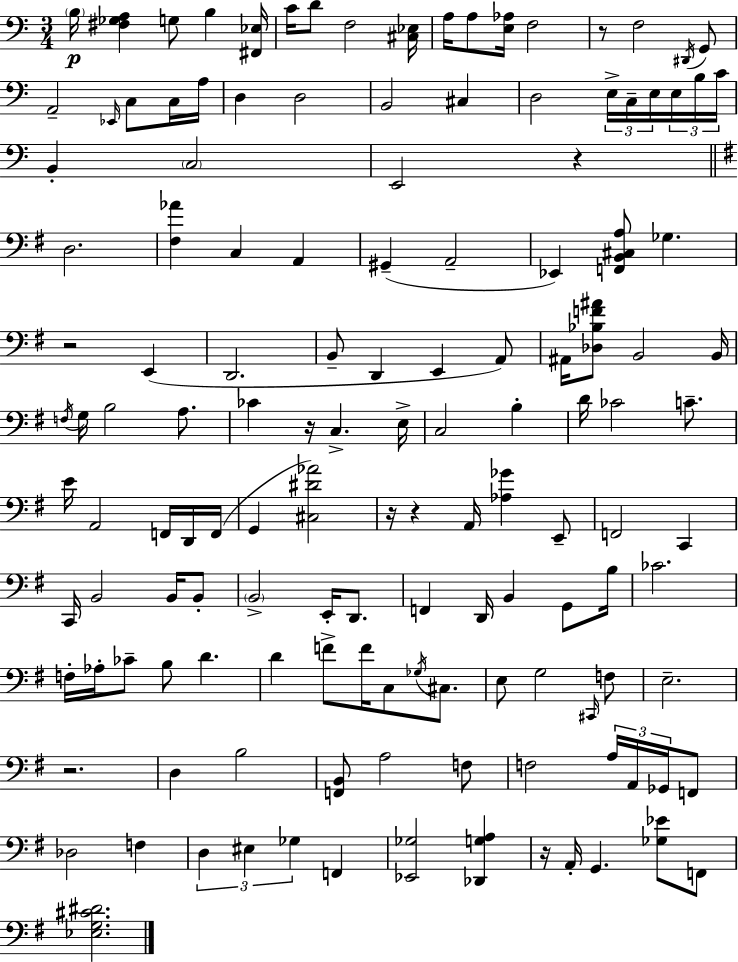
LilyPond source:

{
  \clef bass
  \numericTimeSignature
  \time 3/4
  \key c \major
  \parenthesize b16\p <fis ges a>4 g8 b4 <fis, ees>16 | c'16 d'8 f2 <cis ees>16 | a16 a8 <e aes>16 f2 | r8 f2 \acciaccatura { dis,16 } g,8 | \break a,2-- \grace { ees,16 } c8 c16 a16 | d4 d2 | b,2 cis4 | d2 \tuplet 3/2 { e16-> c16-- e16 } \tuplet 3/2 { e16 b16 c'16 } | \break b,4-. \parenthesize c2 | e,2 r4 | \bar "||" \break \key g \major d2. | <fis aes'>4 c4 a,4 | gis,4--( a,2-- | ees,4) <f, b, cis a>8 ges4. | \break r2 e,4( | d,2. | b,8-- d,4 e,4 a,8) | ais,16 <des bes f' ais'>8 b,2 b,16 | \break \acciaccatura { f16 } g16 b2 a8. | ces'4 r16 c4.-> e16-> | c2 b4-. | d'16 ces'2 c'8.-- | \break e'16 a,2 f,16 d,16 f,16( | g,4 <cis dis' aes'>2) | r16 r4 a,16 <aes ges'>4 e,8-- | f,2 c,4 | \break c,16 b,2 b,16 b,8-. | \parenthesize b,2-> e,16-. d,8. | f,4 d,16 b,4 g,8 b16 | ces'2. | \break f16-. aes16-. ces'8-- b8 d'4. | d'4 f'8-> f'16 c8 \acciaccatura { ges16 } cis8. | e8 g2 \grace { cis,16 } f8 | e2.-- | \break r2. | d4 b2 | <f, b,>8 a2 f8 | f2 \tuplet 3/2 { a16 a,16 ges,16 } f,8 | \break des2 f4 | \tuplet 3/2 { d4 eis4 ges4 } f,4 | <ees, ges>2 <des, g a>4 | r16 a,16-. g,4. <ges ees'>8 f,8 | \break <ees g cis' dis'>2. | \bar "|."
}